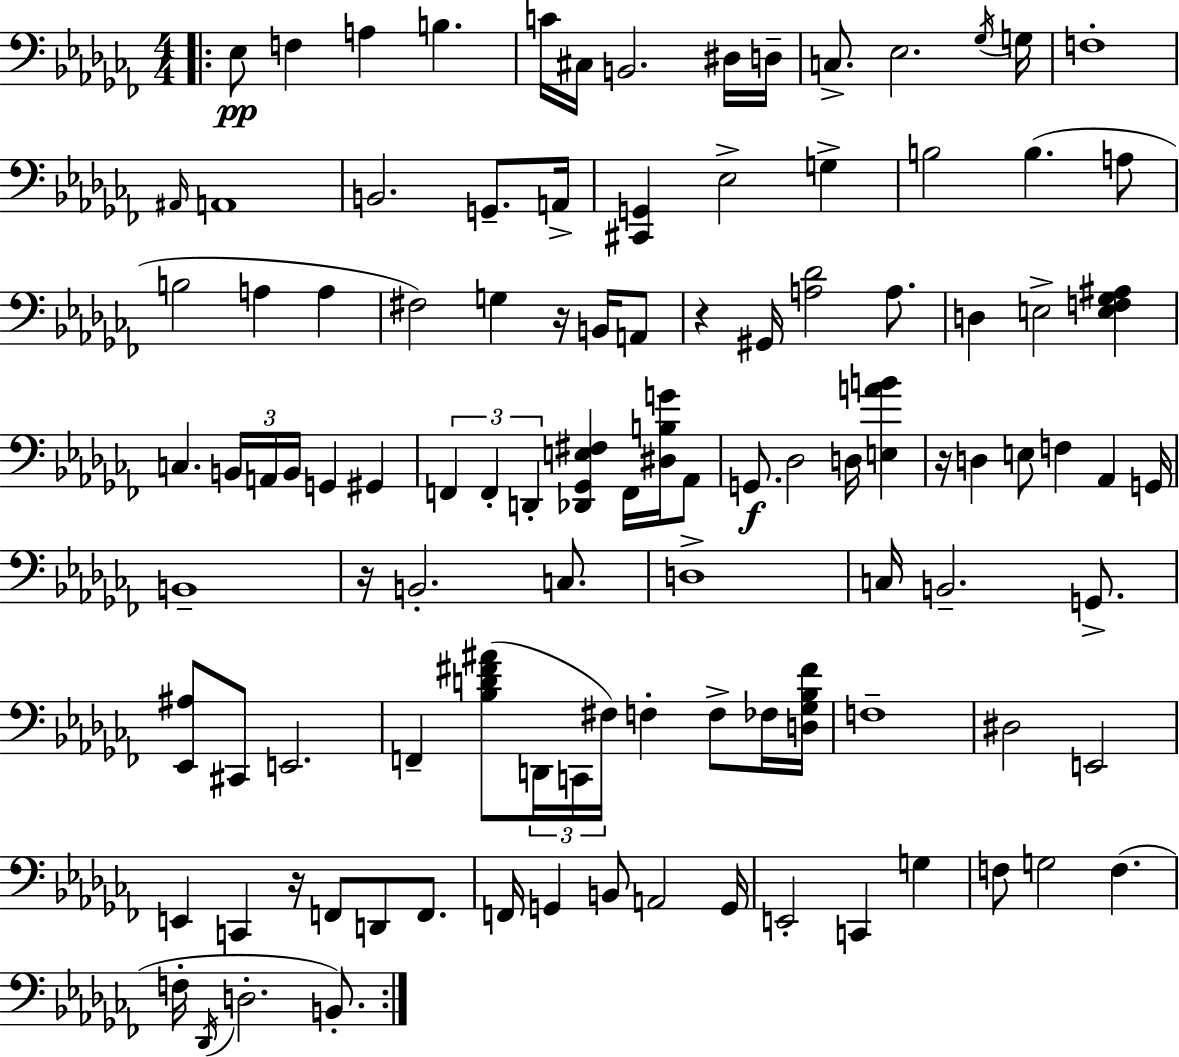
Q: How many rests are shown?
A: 5